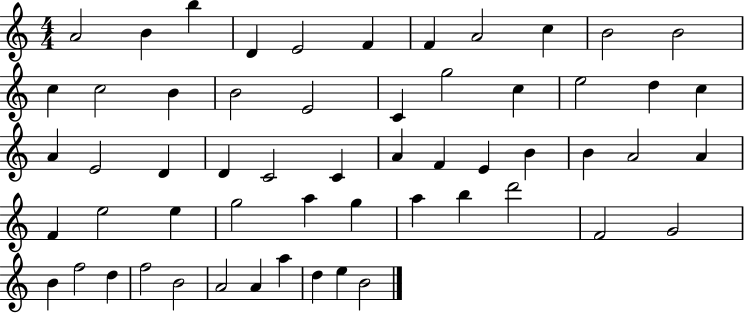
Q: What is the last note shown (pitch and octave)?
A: B4